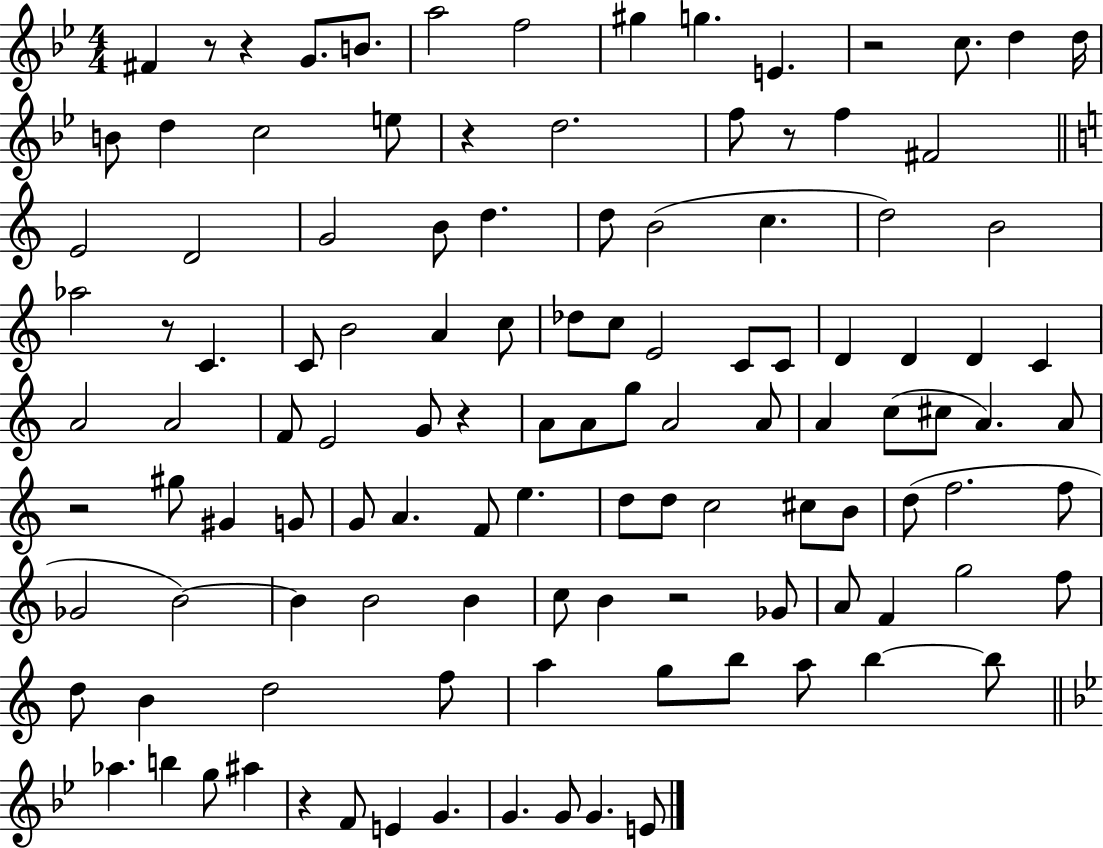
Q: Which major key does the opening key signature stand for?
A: Bb major